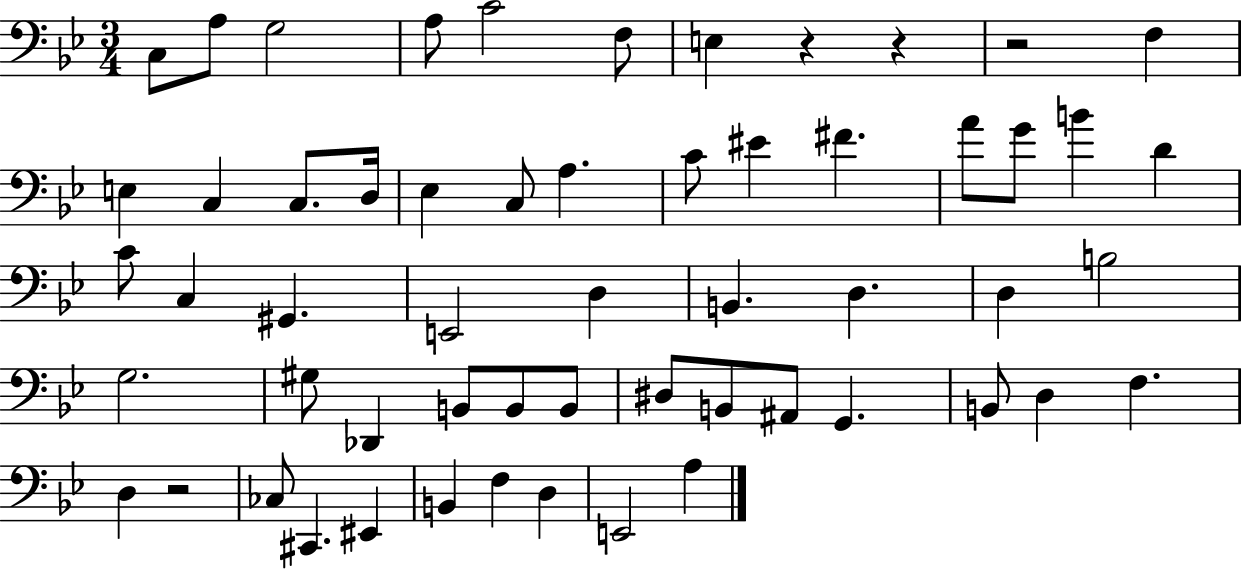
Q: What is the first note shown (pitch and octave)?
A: C3